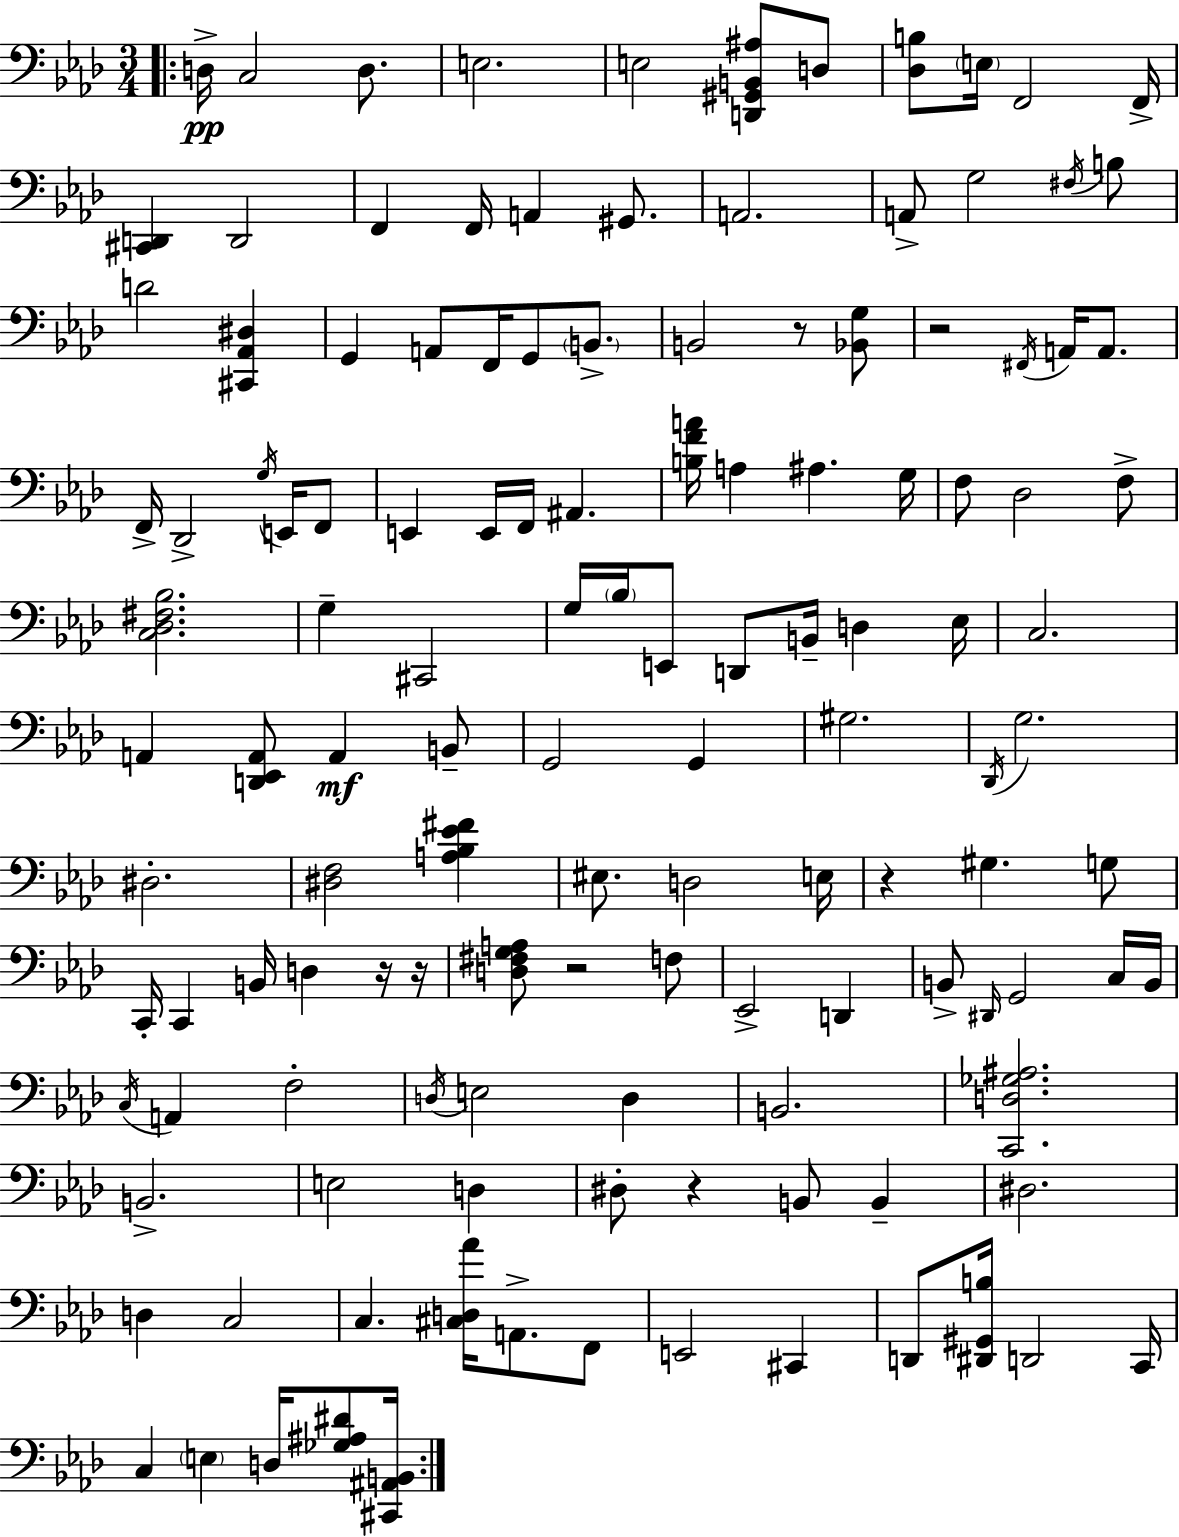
D3/s C3/h D3/e. E3/h. E3/h [D2,G#2,B2,A#3]/e D3/e [Db3,B3]/e E3/s F2/h F2/s [C#2,D2]/q D2/h F2/q F2/s A2/q G#2/e. A2/h. A2/e G3/h {F#3/s} B3/e D4/h [C#2,Ab2,D#3]/q G2/q A2/e F2/s G2/e B2/e. B2/h R/e [Bb2,G3]/e R/h {F#2/s} A2/s A2/e. F2/s Db2/h {G3/s} E2/s F2/e E2/q E2/s F2/s A#2/q. [B3,F4,A4]/s A3/q A#3/q. G3/s F3/e Db3/h F3/e [C3,Db3,F#3,Bb3]/h. G3/q C#2/h G3/s Bb3/s E2/e D2/e B2/s D3/q Eb3/s C3/h. A2/q [D2,Eb2,A2]/e A2/q B2/e G2/h G2/q G#3/h. {Db2/s} G3/h. D#3/h. [D#3,F3]/h [A3,Bb3,Eb4,F#4]/q E#3/e. D3/h E3/s R/q G#3/q. G3/e C2/s C2/q B2/s D3/q R/s R/s [D3,F#3,G3,A3]/e R/h F3/e Eb2/h D2/q B2/e {D#2/s} G2/h C3/s B2/s {C3/s} A2/q F3/h {D3/s} E3/h D3/q B2/h. [C2,D3,Gb3,A#3]/h. B2/h. E3/h D3/q D#3/e R/q B2/e B2/q D#3/h. D3/q C3/h C3/q. [C#3,D3,Ab4]/s A2/e. F2/e E2/h C#2/q D2/e [D#2,G#2,B3]/s D2/h C2/s C3/q E3/q D3/s [Gb3,A#3,D#4]/e [C#2,A#2,B2]/s